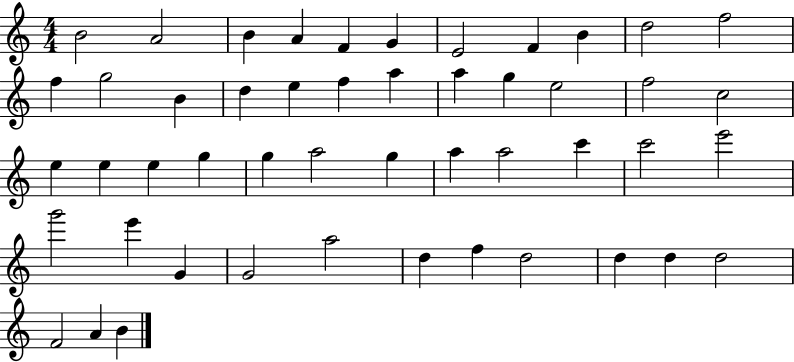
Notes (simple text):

B4/h A4/h B4/q A4/q F4/q G4/q E4/h F4/q B4/q D5/h F5/h F5/q G5/h B4/q D5/q E5/q F5/q A5/q A5/q G5/q E5/h F5/h C5/h E5/q E5/q E5/q G5/q G5/q A5/h G5/q A5/q A5/h C6/q C6/h E6/h G6/h E6/q G4/q G4/h A5/h D5/q F5/q D5/h D5/q D5/q D5/h F4/h A4/q B4/q